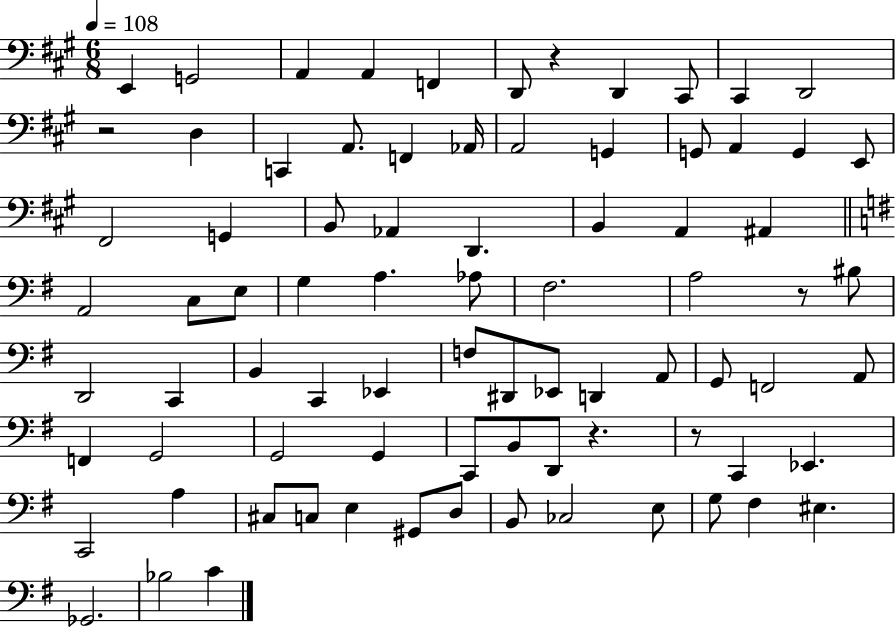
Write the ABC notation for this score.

X:1
T:
M:6/8
L:1/8
Q:1/4=108
K:A clef=bass
E,,2 =G,,4 | A,,2 A,,2 =F,,2 | D,, z2 D,,2 C,, | C,,2 D,,4 |
z4 D,2 | =C,,2 A,,3/2 =F,,2 _A,,/2 | A,,4 =G,,2 | =G,, A,,2 =G,,2 E,, |
F,,4 =G,,2 | B,, _A,,2 D,,3 | B,,2 A,,2 ^A,,2 ||
K:G clef=bass
A,,4 C, E, | G,2 A,3 _A, | F,6 | A,4 z ^B, |
D,,4 C,,2 | B,,2 C,,2 _E,,2 | =F, ^D,, _E,, =D,,2 A,, | G,, =F,,4 A,, |
=F,,2 G,,4 | G,,4 G,,2 | C,, B,, D,, z3 | z C,,2 _E,,3 |
C,,4 A,2 | ^C, =C, E,2 ^G,, D, | B,, _C,4 E, | G, F,2 ^E,3 |
_G,,6 | _B,4 C2 |]